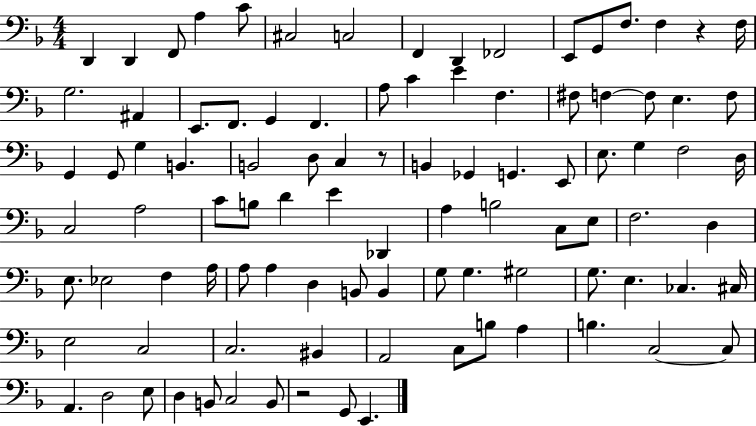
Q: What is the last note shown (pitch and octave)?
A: E2